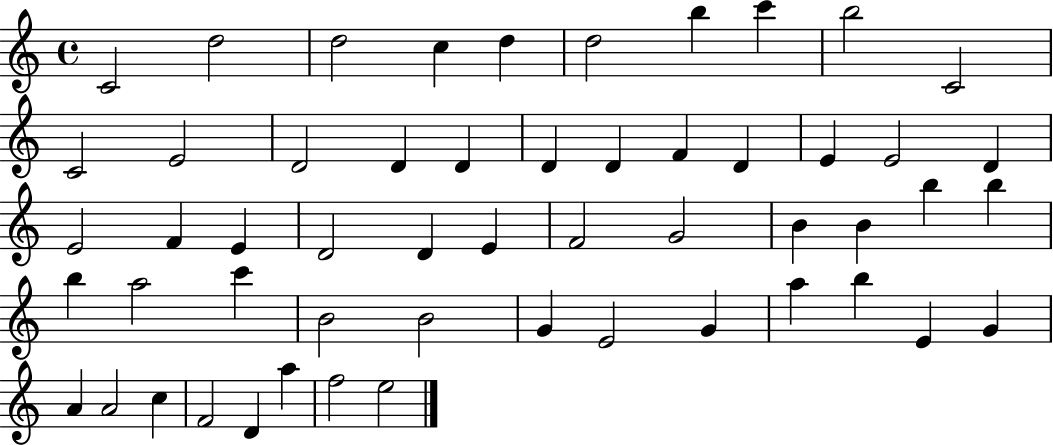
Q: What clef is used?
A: treble